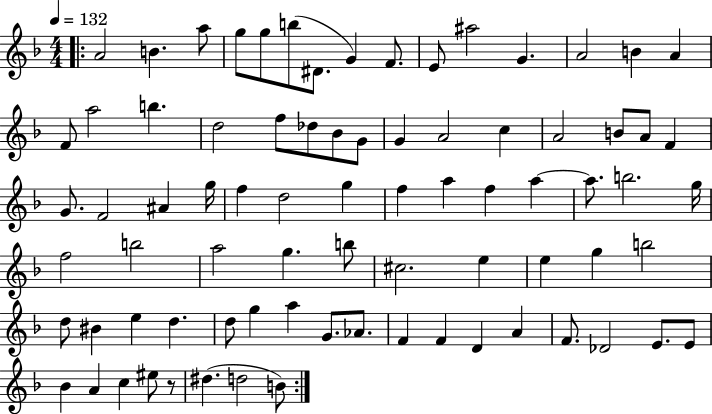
X:1
T:
M:4/4
L:1/8
Q:1/4=132
K:F
|: A4 =B3 a | g g (=b ^D3/2 G2) F3/2 | E ^a4 G3 | A4 =B2 A2 |
F a4 =b3 | d4 f _d B G | G2 A4 c2 | A4 =B A F2 |
G3/2 F4 ^A2 g/2 | f2 d4 g2 | f2 a2 f2 a2- | a3/2 =b6 g/2 |
f4 =b4 | a4 g3 =b | ^c6 e2 | e2 g2 =b4 |
d ^B2 e2 d3 | d g2 a2 G3/2 _A3/2 | F2 F2 D2 A2 | F3/2 _D4 E3/2 E |
B2 A2 c2 ^e z | (^d3 =d4 =B) :|